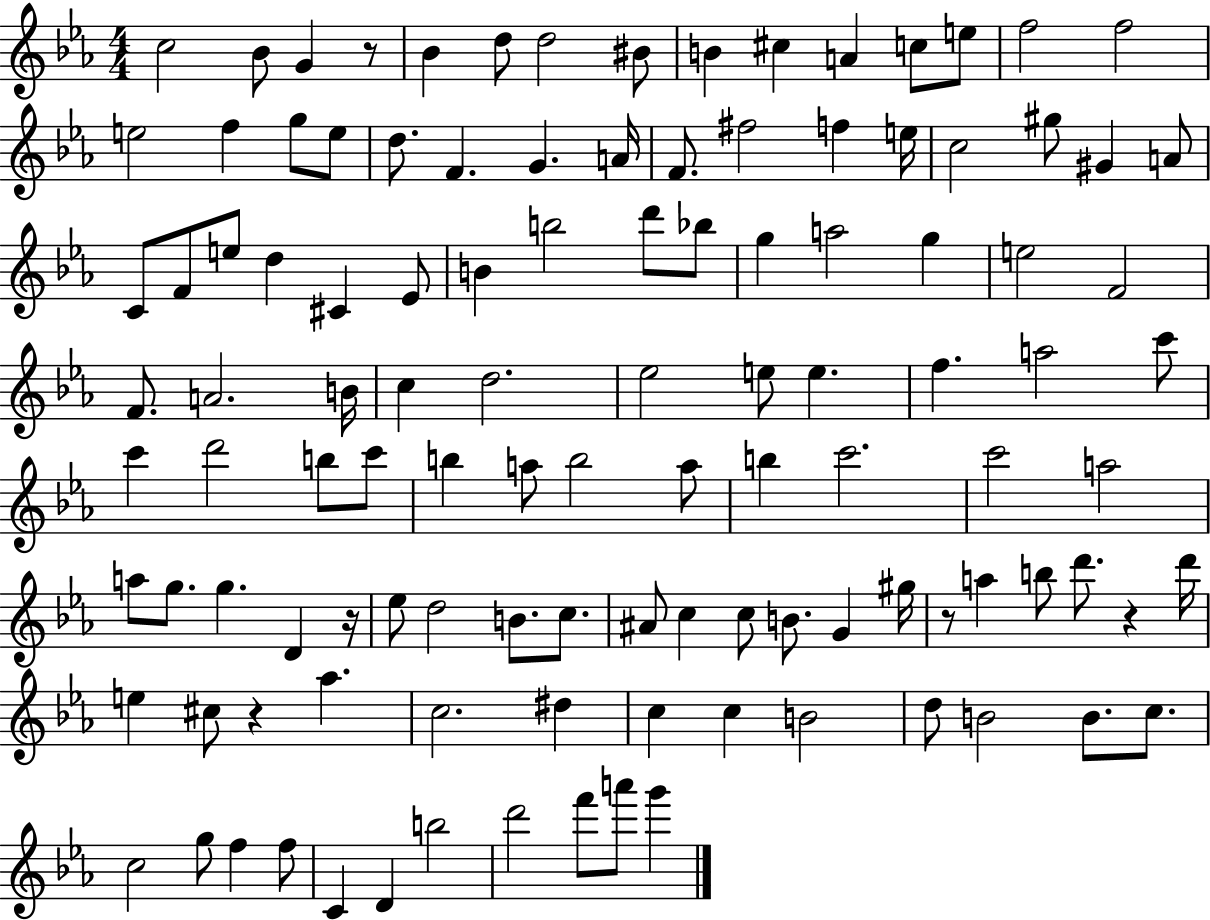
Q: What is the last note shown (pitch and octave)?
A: G6